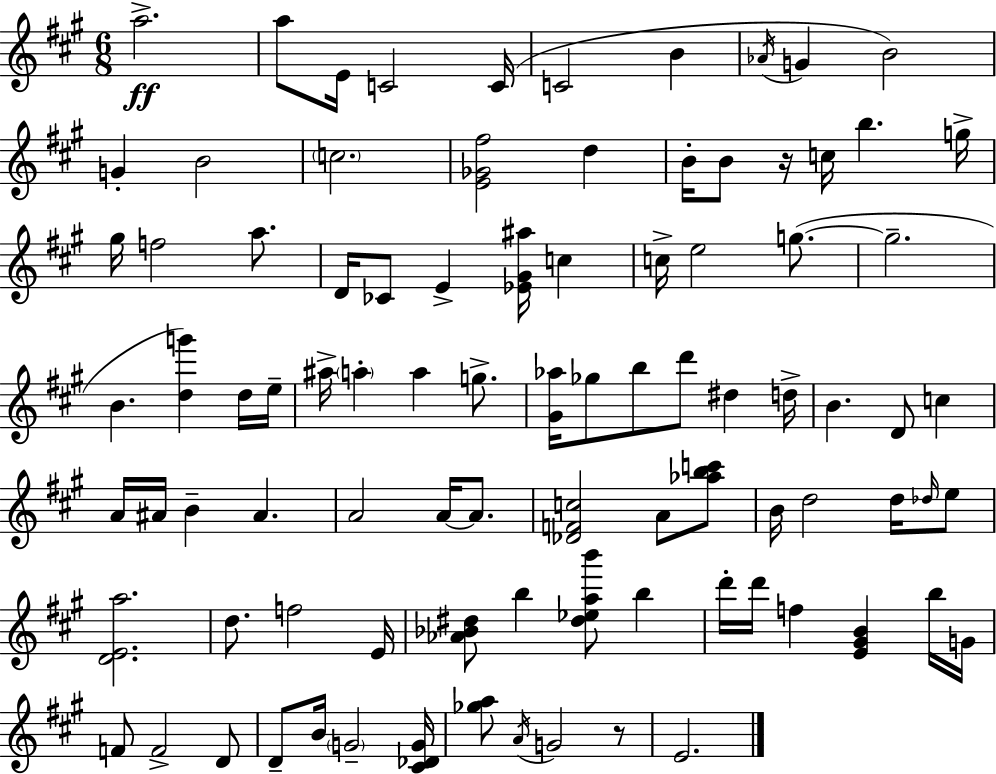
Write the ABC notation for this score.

X:1
T:
M:6/8
L:1/8
K:A
!ff!!accent!a6 | a E/2 =C4 (=C/2 | =C4 B2 | {/_A/2} =G2 B4) |
.=G2 B4 | =c6 | [E_Gf]4 d2 | .B/2 B z/2 =c/2 b3 !accent!=g/2 |
g/2 =f4 a3/2 | D/2 _C !accent!E2 [_EG^a]/2 =c2 | !accent!=c/2 e4 (=g3/2- | !tenuto!=g6 |
B3 [d=g']2) d/2 !tenuto!e/2 | !accent!^a/2 .=a2 =a2 !accent!=g3/2 | [G_a]/2 _g b d' ^d2 !accent!=d/2 | B3 D =c2 |
A/2 ^A/2 !tenuto!B2 ^A3 | A4 A/2- A3/2 | [_D=F=c]4 A [_ab=c'] | B/2 d4 d/2 {_d/2} e |
[DEa]6 | d3/2 =f4 E/2 | [_A_B^d] =b2 [^d_e=a=b'] =b2 | .d'/2 d'/2 =f2 [EGB]2 b/2 =G/2 |
=F !accent!=F4 D | !tenuto!D B/2 !tenuto!=G4 [C_D=G]/2 | [_ga] {/A/2} =G4 z | E6 |]